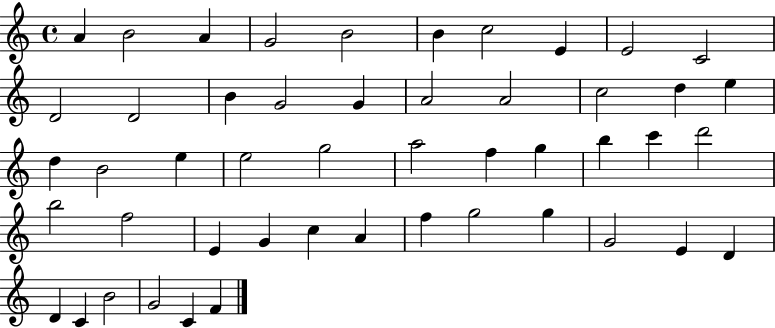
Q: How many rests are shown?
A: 0